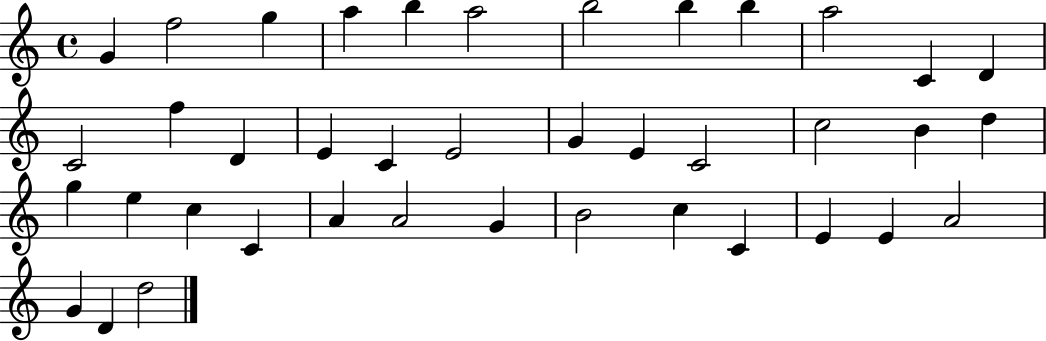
G4/q F5/h G5/q A5/q B5/q A5/h B5/h B5/q B5/q A5/h C4/q D4/q C4/h F5/q D4/q E4/q C4/q E4/h G4/q E4/q C4/h C5/h B4/q D5/q G5/q E5/q C5/q C4/q A4/q A4/h G4/q B4/h C5/q C4/q E4/q E4/q A4/h G4/q D4/q D5/h